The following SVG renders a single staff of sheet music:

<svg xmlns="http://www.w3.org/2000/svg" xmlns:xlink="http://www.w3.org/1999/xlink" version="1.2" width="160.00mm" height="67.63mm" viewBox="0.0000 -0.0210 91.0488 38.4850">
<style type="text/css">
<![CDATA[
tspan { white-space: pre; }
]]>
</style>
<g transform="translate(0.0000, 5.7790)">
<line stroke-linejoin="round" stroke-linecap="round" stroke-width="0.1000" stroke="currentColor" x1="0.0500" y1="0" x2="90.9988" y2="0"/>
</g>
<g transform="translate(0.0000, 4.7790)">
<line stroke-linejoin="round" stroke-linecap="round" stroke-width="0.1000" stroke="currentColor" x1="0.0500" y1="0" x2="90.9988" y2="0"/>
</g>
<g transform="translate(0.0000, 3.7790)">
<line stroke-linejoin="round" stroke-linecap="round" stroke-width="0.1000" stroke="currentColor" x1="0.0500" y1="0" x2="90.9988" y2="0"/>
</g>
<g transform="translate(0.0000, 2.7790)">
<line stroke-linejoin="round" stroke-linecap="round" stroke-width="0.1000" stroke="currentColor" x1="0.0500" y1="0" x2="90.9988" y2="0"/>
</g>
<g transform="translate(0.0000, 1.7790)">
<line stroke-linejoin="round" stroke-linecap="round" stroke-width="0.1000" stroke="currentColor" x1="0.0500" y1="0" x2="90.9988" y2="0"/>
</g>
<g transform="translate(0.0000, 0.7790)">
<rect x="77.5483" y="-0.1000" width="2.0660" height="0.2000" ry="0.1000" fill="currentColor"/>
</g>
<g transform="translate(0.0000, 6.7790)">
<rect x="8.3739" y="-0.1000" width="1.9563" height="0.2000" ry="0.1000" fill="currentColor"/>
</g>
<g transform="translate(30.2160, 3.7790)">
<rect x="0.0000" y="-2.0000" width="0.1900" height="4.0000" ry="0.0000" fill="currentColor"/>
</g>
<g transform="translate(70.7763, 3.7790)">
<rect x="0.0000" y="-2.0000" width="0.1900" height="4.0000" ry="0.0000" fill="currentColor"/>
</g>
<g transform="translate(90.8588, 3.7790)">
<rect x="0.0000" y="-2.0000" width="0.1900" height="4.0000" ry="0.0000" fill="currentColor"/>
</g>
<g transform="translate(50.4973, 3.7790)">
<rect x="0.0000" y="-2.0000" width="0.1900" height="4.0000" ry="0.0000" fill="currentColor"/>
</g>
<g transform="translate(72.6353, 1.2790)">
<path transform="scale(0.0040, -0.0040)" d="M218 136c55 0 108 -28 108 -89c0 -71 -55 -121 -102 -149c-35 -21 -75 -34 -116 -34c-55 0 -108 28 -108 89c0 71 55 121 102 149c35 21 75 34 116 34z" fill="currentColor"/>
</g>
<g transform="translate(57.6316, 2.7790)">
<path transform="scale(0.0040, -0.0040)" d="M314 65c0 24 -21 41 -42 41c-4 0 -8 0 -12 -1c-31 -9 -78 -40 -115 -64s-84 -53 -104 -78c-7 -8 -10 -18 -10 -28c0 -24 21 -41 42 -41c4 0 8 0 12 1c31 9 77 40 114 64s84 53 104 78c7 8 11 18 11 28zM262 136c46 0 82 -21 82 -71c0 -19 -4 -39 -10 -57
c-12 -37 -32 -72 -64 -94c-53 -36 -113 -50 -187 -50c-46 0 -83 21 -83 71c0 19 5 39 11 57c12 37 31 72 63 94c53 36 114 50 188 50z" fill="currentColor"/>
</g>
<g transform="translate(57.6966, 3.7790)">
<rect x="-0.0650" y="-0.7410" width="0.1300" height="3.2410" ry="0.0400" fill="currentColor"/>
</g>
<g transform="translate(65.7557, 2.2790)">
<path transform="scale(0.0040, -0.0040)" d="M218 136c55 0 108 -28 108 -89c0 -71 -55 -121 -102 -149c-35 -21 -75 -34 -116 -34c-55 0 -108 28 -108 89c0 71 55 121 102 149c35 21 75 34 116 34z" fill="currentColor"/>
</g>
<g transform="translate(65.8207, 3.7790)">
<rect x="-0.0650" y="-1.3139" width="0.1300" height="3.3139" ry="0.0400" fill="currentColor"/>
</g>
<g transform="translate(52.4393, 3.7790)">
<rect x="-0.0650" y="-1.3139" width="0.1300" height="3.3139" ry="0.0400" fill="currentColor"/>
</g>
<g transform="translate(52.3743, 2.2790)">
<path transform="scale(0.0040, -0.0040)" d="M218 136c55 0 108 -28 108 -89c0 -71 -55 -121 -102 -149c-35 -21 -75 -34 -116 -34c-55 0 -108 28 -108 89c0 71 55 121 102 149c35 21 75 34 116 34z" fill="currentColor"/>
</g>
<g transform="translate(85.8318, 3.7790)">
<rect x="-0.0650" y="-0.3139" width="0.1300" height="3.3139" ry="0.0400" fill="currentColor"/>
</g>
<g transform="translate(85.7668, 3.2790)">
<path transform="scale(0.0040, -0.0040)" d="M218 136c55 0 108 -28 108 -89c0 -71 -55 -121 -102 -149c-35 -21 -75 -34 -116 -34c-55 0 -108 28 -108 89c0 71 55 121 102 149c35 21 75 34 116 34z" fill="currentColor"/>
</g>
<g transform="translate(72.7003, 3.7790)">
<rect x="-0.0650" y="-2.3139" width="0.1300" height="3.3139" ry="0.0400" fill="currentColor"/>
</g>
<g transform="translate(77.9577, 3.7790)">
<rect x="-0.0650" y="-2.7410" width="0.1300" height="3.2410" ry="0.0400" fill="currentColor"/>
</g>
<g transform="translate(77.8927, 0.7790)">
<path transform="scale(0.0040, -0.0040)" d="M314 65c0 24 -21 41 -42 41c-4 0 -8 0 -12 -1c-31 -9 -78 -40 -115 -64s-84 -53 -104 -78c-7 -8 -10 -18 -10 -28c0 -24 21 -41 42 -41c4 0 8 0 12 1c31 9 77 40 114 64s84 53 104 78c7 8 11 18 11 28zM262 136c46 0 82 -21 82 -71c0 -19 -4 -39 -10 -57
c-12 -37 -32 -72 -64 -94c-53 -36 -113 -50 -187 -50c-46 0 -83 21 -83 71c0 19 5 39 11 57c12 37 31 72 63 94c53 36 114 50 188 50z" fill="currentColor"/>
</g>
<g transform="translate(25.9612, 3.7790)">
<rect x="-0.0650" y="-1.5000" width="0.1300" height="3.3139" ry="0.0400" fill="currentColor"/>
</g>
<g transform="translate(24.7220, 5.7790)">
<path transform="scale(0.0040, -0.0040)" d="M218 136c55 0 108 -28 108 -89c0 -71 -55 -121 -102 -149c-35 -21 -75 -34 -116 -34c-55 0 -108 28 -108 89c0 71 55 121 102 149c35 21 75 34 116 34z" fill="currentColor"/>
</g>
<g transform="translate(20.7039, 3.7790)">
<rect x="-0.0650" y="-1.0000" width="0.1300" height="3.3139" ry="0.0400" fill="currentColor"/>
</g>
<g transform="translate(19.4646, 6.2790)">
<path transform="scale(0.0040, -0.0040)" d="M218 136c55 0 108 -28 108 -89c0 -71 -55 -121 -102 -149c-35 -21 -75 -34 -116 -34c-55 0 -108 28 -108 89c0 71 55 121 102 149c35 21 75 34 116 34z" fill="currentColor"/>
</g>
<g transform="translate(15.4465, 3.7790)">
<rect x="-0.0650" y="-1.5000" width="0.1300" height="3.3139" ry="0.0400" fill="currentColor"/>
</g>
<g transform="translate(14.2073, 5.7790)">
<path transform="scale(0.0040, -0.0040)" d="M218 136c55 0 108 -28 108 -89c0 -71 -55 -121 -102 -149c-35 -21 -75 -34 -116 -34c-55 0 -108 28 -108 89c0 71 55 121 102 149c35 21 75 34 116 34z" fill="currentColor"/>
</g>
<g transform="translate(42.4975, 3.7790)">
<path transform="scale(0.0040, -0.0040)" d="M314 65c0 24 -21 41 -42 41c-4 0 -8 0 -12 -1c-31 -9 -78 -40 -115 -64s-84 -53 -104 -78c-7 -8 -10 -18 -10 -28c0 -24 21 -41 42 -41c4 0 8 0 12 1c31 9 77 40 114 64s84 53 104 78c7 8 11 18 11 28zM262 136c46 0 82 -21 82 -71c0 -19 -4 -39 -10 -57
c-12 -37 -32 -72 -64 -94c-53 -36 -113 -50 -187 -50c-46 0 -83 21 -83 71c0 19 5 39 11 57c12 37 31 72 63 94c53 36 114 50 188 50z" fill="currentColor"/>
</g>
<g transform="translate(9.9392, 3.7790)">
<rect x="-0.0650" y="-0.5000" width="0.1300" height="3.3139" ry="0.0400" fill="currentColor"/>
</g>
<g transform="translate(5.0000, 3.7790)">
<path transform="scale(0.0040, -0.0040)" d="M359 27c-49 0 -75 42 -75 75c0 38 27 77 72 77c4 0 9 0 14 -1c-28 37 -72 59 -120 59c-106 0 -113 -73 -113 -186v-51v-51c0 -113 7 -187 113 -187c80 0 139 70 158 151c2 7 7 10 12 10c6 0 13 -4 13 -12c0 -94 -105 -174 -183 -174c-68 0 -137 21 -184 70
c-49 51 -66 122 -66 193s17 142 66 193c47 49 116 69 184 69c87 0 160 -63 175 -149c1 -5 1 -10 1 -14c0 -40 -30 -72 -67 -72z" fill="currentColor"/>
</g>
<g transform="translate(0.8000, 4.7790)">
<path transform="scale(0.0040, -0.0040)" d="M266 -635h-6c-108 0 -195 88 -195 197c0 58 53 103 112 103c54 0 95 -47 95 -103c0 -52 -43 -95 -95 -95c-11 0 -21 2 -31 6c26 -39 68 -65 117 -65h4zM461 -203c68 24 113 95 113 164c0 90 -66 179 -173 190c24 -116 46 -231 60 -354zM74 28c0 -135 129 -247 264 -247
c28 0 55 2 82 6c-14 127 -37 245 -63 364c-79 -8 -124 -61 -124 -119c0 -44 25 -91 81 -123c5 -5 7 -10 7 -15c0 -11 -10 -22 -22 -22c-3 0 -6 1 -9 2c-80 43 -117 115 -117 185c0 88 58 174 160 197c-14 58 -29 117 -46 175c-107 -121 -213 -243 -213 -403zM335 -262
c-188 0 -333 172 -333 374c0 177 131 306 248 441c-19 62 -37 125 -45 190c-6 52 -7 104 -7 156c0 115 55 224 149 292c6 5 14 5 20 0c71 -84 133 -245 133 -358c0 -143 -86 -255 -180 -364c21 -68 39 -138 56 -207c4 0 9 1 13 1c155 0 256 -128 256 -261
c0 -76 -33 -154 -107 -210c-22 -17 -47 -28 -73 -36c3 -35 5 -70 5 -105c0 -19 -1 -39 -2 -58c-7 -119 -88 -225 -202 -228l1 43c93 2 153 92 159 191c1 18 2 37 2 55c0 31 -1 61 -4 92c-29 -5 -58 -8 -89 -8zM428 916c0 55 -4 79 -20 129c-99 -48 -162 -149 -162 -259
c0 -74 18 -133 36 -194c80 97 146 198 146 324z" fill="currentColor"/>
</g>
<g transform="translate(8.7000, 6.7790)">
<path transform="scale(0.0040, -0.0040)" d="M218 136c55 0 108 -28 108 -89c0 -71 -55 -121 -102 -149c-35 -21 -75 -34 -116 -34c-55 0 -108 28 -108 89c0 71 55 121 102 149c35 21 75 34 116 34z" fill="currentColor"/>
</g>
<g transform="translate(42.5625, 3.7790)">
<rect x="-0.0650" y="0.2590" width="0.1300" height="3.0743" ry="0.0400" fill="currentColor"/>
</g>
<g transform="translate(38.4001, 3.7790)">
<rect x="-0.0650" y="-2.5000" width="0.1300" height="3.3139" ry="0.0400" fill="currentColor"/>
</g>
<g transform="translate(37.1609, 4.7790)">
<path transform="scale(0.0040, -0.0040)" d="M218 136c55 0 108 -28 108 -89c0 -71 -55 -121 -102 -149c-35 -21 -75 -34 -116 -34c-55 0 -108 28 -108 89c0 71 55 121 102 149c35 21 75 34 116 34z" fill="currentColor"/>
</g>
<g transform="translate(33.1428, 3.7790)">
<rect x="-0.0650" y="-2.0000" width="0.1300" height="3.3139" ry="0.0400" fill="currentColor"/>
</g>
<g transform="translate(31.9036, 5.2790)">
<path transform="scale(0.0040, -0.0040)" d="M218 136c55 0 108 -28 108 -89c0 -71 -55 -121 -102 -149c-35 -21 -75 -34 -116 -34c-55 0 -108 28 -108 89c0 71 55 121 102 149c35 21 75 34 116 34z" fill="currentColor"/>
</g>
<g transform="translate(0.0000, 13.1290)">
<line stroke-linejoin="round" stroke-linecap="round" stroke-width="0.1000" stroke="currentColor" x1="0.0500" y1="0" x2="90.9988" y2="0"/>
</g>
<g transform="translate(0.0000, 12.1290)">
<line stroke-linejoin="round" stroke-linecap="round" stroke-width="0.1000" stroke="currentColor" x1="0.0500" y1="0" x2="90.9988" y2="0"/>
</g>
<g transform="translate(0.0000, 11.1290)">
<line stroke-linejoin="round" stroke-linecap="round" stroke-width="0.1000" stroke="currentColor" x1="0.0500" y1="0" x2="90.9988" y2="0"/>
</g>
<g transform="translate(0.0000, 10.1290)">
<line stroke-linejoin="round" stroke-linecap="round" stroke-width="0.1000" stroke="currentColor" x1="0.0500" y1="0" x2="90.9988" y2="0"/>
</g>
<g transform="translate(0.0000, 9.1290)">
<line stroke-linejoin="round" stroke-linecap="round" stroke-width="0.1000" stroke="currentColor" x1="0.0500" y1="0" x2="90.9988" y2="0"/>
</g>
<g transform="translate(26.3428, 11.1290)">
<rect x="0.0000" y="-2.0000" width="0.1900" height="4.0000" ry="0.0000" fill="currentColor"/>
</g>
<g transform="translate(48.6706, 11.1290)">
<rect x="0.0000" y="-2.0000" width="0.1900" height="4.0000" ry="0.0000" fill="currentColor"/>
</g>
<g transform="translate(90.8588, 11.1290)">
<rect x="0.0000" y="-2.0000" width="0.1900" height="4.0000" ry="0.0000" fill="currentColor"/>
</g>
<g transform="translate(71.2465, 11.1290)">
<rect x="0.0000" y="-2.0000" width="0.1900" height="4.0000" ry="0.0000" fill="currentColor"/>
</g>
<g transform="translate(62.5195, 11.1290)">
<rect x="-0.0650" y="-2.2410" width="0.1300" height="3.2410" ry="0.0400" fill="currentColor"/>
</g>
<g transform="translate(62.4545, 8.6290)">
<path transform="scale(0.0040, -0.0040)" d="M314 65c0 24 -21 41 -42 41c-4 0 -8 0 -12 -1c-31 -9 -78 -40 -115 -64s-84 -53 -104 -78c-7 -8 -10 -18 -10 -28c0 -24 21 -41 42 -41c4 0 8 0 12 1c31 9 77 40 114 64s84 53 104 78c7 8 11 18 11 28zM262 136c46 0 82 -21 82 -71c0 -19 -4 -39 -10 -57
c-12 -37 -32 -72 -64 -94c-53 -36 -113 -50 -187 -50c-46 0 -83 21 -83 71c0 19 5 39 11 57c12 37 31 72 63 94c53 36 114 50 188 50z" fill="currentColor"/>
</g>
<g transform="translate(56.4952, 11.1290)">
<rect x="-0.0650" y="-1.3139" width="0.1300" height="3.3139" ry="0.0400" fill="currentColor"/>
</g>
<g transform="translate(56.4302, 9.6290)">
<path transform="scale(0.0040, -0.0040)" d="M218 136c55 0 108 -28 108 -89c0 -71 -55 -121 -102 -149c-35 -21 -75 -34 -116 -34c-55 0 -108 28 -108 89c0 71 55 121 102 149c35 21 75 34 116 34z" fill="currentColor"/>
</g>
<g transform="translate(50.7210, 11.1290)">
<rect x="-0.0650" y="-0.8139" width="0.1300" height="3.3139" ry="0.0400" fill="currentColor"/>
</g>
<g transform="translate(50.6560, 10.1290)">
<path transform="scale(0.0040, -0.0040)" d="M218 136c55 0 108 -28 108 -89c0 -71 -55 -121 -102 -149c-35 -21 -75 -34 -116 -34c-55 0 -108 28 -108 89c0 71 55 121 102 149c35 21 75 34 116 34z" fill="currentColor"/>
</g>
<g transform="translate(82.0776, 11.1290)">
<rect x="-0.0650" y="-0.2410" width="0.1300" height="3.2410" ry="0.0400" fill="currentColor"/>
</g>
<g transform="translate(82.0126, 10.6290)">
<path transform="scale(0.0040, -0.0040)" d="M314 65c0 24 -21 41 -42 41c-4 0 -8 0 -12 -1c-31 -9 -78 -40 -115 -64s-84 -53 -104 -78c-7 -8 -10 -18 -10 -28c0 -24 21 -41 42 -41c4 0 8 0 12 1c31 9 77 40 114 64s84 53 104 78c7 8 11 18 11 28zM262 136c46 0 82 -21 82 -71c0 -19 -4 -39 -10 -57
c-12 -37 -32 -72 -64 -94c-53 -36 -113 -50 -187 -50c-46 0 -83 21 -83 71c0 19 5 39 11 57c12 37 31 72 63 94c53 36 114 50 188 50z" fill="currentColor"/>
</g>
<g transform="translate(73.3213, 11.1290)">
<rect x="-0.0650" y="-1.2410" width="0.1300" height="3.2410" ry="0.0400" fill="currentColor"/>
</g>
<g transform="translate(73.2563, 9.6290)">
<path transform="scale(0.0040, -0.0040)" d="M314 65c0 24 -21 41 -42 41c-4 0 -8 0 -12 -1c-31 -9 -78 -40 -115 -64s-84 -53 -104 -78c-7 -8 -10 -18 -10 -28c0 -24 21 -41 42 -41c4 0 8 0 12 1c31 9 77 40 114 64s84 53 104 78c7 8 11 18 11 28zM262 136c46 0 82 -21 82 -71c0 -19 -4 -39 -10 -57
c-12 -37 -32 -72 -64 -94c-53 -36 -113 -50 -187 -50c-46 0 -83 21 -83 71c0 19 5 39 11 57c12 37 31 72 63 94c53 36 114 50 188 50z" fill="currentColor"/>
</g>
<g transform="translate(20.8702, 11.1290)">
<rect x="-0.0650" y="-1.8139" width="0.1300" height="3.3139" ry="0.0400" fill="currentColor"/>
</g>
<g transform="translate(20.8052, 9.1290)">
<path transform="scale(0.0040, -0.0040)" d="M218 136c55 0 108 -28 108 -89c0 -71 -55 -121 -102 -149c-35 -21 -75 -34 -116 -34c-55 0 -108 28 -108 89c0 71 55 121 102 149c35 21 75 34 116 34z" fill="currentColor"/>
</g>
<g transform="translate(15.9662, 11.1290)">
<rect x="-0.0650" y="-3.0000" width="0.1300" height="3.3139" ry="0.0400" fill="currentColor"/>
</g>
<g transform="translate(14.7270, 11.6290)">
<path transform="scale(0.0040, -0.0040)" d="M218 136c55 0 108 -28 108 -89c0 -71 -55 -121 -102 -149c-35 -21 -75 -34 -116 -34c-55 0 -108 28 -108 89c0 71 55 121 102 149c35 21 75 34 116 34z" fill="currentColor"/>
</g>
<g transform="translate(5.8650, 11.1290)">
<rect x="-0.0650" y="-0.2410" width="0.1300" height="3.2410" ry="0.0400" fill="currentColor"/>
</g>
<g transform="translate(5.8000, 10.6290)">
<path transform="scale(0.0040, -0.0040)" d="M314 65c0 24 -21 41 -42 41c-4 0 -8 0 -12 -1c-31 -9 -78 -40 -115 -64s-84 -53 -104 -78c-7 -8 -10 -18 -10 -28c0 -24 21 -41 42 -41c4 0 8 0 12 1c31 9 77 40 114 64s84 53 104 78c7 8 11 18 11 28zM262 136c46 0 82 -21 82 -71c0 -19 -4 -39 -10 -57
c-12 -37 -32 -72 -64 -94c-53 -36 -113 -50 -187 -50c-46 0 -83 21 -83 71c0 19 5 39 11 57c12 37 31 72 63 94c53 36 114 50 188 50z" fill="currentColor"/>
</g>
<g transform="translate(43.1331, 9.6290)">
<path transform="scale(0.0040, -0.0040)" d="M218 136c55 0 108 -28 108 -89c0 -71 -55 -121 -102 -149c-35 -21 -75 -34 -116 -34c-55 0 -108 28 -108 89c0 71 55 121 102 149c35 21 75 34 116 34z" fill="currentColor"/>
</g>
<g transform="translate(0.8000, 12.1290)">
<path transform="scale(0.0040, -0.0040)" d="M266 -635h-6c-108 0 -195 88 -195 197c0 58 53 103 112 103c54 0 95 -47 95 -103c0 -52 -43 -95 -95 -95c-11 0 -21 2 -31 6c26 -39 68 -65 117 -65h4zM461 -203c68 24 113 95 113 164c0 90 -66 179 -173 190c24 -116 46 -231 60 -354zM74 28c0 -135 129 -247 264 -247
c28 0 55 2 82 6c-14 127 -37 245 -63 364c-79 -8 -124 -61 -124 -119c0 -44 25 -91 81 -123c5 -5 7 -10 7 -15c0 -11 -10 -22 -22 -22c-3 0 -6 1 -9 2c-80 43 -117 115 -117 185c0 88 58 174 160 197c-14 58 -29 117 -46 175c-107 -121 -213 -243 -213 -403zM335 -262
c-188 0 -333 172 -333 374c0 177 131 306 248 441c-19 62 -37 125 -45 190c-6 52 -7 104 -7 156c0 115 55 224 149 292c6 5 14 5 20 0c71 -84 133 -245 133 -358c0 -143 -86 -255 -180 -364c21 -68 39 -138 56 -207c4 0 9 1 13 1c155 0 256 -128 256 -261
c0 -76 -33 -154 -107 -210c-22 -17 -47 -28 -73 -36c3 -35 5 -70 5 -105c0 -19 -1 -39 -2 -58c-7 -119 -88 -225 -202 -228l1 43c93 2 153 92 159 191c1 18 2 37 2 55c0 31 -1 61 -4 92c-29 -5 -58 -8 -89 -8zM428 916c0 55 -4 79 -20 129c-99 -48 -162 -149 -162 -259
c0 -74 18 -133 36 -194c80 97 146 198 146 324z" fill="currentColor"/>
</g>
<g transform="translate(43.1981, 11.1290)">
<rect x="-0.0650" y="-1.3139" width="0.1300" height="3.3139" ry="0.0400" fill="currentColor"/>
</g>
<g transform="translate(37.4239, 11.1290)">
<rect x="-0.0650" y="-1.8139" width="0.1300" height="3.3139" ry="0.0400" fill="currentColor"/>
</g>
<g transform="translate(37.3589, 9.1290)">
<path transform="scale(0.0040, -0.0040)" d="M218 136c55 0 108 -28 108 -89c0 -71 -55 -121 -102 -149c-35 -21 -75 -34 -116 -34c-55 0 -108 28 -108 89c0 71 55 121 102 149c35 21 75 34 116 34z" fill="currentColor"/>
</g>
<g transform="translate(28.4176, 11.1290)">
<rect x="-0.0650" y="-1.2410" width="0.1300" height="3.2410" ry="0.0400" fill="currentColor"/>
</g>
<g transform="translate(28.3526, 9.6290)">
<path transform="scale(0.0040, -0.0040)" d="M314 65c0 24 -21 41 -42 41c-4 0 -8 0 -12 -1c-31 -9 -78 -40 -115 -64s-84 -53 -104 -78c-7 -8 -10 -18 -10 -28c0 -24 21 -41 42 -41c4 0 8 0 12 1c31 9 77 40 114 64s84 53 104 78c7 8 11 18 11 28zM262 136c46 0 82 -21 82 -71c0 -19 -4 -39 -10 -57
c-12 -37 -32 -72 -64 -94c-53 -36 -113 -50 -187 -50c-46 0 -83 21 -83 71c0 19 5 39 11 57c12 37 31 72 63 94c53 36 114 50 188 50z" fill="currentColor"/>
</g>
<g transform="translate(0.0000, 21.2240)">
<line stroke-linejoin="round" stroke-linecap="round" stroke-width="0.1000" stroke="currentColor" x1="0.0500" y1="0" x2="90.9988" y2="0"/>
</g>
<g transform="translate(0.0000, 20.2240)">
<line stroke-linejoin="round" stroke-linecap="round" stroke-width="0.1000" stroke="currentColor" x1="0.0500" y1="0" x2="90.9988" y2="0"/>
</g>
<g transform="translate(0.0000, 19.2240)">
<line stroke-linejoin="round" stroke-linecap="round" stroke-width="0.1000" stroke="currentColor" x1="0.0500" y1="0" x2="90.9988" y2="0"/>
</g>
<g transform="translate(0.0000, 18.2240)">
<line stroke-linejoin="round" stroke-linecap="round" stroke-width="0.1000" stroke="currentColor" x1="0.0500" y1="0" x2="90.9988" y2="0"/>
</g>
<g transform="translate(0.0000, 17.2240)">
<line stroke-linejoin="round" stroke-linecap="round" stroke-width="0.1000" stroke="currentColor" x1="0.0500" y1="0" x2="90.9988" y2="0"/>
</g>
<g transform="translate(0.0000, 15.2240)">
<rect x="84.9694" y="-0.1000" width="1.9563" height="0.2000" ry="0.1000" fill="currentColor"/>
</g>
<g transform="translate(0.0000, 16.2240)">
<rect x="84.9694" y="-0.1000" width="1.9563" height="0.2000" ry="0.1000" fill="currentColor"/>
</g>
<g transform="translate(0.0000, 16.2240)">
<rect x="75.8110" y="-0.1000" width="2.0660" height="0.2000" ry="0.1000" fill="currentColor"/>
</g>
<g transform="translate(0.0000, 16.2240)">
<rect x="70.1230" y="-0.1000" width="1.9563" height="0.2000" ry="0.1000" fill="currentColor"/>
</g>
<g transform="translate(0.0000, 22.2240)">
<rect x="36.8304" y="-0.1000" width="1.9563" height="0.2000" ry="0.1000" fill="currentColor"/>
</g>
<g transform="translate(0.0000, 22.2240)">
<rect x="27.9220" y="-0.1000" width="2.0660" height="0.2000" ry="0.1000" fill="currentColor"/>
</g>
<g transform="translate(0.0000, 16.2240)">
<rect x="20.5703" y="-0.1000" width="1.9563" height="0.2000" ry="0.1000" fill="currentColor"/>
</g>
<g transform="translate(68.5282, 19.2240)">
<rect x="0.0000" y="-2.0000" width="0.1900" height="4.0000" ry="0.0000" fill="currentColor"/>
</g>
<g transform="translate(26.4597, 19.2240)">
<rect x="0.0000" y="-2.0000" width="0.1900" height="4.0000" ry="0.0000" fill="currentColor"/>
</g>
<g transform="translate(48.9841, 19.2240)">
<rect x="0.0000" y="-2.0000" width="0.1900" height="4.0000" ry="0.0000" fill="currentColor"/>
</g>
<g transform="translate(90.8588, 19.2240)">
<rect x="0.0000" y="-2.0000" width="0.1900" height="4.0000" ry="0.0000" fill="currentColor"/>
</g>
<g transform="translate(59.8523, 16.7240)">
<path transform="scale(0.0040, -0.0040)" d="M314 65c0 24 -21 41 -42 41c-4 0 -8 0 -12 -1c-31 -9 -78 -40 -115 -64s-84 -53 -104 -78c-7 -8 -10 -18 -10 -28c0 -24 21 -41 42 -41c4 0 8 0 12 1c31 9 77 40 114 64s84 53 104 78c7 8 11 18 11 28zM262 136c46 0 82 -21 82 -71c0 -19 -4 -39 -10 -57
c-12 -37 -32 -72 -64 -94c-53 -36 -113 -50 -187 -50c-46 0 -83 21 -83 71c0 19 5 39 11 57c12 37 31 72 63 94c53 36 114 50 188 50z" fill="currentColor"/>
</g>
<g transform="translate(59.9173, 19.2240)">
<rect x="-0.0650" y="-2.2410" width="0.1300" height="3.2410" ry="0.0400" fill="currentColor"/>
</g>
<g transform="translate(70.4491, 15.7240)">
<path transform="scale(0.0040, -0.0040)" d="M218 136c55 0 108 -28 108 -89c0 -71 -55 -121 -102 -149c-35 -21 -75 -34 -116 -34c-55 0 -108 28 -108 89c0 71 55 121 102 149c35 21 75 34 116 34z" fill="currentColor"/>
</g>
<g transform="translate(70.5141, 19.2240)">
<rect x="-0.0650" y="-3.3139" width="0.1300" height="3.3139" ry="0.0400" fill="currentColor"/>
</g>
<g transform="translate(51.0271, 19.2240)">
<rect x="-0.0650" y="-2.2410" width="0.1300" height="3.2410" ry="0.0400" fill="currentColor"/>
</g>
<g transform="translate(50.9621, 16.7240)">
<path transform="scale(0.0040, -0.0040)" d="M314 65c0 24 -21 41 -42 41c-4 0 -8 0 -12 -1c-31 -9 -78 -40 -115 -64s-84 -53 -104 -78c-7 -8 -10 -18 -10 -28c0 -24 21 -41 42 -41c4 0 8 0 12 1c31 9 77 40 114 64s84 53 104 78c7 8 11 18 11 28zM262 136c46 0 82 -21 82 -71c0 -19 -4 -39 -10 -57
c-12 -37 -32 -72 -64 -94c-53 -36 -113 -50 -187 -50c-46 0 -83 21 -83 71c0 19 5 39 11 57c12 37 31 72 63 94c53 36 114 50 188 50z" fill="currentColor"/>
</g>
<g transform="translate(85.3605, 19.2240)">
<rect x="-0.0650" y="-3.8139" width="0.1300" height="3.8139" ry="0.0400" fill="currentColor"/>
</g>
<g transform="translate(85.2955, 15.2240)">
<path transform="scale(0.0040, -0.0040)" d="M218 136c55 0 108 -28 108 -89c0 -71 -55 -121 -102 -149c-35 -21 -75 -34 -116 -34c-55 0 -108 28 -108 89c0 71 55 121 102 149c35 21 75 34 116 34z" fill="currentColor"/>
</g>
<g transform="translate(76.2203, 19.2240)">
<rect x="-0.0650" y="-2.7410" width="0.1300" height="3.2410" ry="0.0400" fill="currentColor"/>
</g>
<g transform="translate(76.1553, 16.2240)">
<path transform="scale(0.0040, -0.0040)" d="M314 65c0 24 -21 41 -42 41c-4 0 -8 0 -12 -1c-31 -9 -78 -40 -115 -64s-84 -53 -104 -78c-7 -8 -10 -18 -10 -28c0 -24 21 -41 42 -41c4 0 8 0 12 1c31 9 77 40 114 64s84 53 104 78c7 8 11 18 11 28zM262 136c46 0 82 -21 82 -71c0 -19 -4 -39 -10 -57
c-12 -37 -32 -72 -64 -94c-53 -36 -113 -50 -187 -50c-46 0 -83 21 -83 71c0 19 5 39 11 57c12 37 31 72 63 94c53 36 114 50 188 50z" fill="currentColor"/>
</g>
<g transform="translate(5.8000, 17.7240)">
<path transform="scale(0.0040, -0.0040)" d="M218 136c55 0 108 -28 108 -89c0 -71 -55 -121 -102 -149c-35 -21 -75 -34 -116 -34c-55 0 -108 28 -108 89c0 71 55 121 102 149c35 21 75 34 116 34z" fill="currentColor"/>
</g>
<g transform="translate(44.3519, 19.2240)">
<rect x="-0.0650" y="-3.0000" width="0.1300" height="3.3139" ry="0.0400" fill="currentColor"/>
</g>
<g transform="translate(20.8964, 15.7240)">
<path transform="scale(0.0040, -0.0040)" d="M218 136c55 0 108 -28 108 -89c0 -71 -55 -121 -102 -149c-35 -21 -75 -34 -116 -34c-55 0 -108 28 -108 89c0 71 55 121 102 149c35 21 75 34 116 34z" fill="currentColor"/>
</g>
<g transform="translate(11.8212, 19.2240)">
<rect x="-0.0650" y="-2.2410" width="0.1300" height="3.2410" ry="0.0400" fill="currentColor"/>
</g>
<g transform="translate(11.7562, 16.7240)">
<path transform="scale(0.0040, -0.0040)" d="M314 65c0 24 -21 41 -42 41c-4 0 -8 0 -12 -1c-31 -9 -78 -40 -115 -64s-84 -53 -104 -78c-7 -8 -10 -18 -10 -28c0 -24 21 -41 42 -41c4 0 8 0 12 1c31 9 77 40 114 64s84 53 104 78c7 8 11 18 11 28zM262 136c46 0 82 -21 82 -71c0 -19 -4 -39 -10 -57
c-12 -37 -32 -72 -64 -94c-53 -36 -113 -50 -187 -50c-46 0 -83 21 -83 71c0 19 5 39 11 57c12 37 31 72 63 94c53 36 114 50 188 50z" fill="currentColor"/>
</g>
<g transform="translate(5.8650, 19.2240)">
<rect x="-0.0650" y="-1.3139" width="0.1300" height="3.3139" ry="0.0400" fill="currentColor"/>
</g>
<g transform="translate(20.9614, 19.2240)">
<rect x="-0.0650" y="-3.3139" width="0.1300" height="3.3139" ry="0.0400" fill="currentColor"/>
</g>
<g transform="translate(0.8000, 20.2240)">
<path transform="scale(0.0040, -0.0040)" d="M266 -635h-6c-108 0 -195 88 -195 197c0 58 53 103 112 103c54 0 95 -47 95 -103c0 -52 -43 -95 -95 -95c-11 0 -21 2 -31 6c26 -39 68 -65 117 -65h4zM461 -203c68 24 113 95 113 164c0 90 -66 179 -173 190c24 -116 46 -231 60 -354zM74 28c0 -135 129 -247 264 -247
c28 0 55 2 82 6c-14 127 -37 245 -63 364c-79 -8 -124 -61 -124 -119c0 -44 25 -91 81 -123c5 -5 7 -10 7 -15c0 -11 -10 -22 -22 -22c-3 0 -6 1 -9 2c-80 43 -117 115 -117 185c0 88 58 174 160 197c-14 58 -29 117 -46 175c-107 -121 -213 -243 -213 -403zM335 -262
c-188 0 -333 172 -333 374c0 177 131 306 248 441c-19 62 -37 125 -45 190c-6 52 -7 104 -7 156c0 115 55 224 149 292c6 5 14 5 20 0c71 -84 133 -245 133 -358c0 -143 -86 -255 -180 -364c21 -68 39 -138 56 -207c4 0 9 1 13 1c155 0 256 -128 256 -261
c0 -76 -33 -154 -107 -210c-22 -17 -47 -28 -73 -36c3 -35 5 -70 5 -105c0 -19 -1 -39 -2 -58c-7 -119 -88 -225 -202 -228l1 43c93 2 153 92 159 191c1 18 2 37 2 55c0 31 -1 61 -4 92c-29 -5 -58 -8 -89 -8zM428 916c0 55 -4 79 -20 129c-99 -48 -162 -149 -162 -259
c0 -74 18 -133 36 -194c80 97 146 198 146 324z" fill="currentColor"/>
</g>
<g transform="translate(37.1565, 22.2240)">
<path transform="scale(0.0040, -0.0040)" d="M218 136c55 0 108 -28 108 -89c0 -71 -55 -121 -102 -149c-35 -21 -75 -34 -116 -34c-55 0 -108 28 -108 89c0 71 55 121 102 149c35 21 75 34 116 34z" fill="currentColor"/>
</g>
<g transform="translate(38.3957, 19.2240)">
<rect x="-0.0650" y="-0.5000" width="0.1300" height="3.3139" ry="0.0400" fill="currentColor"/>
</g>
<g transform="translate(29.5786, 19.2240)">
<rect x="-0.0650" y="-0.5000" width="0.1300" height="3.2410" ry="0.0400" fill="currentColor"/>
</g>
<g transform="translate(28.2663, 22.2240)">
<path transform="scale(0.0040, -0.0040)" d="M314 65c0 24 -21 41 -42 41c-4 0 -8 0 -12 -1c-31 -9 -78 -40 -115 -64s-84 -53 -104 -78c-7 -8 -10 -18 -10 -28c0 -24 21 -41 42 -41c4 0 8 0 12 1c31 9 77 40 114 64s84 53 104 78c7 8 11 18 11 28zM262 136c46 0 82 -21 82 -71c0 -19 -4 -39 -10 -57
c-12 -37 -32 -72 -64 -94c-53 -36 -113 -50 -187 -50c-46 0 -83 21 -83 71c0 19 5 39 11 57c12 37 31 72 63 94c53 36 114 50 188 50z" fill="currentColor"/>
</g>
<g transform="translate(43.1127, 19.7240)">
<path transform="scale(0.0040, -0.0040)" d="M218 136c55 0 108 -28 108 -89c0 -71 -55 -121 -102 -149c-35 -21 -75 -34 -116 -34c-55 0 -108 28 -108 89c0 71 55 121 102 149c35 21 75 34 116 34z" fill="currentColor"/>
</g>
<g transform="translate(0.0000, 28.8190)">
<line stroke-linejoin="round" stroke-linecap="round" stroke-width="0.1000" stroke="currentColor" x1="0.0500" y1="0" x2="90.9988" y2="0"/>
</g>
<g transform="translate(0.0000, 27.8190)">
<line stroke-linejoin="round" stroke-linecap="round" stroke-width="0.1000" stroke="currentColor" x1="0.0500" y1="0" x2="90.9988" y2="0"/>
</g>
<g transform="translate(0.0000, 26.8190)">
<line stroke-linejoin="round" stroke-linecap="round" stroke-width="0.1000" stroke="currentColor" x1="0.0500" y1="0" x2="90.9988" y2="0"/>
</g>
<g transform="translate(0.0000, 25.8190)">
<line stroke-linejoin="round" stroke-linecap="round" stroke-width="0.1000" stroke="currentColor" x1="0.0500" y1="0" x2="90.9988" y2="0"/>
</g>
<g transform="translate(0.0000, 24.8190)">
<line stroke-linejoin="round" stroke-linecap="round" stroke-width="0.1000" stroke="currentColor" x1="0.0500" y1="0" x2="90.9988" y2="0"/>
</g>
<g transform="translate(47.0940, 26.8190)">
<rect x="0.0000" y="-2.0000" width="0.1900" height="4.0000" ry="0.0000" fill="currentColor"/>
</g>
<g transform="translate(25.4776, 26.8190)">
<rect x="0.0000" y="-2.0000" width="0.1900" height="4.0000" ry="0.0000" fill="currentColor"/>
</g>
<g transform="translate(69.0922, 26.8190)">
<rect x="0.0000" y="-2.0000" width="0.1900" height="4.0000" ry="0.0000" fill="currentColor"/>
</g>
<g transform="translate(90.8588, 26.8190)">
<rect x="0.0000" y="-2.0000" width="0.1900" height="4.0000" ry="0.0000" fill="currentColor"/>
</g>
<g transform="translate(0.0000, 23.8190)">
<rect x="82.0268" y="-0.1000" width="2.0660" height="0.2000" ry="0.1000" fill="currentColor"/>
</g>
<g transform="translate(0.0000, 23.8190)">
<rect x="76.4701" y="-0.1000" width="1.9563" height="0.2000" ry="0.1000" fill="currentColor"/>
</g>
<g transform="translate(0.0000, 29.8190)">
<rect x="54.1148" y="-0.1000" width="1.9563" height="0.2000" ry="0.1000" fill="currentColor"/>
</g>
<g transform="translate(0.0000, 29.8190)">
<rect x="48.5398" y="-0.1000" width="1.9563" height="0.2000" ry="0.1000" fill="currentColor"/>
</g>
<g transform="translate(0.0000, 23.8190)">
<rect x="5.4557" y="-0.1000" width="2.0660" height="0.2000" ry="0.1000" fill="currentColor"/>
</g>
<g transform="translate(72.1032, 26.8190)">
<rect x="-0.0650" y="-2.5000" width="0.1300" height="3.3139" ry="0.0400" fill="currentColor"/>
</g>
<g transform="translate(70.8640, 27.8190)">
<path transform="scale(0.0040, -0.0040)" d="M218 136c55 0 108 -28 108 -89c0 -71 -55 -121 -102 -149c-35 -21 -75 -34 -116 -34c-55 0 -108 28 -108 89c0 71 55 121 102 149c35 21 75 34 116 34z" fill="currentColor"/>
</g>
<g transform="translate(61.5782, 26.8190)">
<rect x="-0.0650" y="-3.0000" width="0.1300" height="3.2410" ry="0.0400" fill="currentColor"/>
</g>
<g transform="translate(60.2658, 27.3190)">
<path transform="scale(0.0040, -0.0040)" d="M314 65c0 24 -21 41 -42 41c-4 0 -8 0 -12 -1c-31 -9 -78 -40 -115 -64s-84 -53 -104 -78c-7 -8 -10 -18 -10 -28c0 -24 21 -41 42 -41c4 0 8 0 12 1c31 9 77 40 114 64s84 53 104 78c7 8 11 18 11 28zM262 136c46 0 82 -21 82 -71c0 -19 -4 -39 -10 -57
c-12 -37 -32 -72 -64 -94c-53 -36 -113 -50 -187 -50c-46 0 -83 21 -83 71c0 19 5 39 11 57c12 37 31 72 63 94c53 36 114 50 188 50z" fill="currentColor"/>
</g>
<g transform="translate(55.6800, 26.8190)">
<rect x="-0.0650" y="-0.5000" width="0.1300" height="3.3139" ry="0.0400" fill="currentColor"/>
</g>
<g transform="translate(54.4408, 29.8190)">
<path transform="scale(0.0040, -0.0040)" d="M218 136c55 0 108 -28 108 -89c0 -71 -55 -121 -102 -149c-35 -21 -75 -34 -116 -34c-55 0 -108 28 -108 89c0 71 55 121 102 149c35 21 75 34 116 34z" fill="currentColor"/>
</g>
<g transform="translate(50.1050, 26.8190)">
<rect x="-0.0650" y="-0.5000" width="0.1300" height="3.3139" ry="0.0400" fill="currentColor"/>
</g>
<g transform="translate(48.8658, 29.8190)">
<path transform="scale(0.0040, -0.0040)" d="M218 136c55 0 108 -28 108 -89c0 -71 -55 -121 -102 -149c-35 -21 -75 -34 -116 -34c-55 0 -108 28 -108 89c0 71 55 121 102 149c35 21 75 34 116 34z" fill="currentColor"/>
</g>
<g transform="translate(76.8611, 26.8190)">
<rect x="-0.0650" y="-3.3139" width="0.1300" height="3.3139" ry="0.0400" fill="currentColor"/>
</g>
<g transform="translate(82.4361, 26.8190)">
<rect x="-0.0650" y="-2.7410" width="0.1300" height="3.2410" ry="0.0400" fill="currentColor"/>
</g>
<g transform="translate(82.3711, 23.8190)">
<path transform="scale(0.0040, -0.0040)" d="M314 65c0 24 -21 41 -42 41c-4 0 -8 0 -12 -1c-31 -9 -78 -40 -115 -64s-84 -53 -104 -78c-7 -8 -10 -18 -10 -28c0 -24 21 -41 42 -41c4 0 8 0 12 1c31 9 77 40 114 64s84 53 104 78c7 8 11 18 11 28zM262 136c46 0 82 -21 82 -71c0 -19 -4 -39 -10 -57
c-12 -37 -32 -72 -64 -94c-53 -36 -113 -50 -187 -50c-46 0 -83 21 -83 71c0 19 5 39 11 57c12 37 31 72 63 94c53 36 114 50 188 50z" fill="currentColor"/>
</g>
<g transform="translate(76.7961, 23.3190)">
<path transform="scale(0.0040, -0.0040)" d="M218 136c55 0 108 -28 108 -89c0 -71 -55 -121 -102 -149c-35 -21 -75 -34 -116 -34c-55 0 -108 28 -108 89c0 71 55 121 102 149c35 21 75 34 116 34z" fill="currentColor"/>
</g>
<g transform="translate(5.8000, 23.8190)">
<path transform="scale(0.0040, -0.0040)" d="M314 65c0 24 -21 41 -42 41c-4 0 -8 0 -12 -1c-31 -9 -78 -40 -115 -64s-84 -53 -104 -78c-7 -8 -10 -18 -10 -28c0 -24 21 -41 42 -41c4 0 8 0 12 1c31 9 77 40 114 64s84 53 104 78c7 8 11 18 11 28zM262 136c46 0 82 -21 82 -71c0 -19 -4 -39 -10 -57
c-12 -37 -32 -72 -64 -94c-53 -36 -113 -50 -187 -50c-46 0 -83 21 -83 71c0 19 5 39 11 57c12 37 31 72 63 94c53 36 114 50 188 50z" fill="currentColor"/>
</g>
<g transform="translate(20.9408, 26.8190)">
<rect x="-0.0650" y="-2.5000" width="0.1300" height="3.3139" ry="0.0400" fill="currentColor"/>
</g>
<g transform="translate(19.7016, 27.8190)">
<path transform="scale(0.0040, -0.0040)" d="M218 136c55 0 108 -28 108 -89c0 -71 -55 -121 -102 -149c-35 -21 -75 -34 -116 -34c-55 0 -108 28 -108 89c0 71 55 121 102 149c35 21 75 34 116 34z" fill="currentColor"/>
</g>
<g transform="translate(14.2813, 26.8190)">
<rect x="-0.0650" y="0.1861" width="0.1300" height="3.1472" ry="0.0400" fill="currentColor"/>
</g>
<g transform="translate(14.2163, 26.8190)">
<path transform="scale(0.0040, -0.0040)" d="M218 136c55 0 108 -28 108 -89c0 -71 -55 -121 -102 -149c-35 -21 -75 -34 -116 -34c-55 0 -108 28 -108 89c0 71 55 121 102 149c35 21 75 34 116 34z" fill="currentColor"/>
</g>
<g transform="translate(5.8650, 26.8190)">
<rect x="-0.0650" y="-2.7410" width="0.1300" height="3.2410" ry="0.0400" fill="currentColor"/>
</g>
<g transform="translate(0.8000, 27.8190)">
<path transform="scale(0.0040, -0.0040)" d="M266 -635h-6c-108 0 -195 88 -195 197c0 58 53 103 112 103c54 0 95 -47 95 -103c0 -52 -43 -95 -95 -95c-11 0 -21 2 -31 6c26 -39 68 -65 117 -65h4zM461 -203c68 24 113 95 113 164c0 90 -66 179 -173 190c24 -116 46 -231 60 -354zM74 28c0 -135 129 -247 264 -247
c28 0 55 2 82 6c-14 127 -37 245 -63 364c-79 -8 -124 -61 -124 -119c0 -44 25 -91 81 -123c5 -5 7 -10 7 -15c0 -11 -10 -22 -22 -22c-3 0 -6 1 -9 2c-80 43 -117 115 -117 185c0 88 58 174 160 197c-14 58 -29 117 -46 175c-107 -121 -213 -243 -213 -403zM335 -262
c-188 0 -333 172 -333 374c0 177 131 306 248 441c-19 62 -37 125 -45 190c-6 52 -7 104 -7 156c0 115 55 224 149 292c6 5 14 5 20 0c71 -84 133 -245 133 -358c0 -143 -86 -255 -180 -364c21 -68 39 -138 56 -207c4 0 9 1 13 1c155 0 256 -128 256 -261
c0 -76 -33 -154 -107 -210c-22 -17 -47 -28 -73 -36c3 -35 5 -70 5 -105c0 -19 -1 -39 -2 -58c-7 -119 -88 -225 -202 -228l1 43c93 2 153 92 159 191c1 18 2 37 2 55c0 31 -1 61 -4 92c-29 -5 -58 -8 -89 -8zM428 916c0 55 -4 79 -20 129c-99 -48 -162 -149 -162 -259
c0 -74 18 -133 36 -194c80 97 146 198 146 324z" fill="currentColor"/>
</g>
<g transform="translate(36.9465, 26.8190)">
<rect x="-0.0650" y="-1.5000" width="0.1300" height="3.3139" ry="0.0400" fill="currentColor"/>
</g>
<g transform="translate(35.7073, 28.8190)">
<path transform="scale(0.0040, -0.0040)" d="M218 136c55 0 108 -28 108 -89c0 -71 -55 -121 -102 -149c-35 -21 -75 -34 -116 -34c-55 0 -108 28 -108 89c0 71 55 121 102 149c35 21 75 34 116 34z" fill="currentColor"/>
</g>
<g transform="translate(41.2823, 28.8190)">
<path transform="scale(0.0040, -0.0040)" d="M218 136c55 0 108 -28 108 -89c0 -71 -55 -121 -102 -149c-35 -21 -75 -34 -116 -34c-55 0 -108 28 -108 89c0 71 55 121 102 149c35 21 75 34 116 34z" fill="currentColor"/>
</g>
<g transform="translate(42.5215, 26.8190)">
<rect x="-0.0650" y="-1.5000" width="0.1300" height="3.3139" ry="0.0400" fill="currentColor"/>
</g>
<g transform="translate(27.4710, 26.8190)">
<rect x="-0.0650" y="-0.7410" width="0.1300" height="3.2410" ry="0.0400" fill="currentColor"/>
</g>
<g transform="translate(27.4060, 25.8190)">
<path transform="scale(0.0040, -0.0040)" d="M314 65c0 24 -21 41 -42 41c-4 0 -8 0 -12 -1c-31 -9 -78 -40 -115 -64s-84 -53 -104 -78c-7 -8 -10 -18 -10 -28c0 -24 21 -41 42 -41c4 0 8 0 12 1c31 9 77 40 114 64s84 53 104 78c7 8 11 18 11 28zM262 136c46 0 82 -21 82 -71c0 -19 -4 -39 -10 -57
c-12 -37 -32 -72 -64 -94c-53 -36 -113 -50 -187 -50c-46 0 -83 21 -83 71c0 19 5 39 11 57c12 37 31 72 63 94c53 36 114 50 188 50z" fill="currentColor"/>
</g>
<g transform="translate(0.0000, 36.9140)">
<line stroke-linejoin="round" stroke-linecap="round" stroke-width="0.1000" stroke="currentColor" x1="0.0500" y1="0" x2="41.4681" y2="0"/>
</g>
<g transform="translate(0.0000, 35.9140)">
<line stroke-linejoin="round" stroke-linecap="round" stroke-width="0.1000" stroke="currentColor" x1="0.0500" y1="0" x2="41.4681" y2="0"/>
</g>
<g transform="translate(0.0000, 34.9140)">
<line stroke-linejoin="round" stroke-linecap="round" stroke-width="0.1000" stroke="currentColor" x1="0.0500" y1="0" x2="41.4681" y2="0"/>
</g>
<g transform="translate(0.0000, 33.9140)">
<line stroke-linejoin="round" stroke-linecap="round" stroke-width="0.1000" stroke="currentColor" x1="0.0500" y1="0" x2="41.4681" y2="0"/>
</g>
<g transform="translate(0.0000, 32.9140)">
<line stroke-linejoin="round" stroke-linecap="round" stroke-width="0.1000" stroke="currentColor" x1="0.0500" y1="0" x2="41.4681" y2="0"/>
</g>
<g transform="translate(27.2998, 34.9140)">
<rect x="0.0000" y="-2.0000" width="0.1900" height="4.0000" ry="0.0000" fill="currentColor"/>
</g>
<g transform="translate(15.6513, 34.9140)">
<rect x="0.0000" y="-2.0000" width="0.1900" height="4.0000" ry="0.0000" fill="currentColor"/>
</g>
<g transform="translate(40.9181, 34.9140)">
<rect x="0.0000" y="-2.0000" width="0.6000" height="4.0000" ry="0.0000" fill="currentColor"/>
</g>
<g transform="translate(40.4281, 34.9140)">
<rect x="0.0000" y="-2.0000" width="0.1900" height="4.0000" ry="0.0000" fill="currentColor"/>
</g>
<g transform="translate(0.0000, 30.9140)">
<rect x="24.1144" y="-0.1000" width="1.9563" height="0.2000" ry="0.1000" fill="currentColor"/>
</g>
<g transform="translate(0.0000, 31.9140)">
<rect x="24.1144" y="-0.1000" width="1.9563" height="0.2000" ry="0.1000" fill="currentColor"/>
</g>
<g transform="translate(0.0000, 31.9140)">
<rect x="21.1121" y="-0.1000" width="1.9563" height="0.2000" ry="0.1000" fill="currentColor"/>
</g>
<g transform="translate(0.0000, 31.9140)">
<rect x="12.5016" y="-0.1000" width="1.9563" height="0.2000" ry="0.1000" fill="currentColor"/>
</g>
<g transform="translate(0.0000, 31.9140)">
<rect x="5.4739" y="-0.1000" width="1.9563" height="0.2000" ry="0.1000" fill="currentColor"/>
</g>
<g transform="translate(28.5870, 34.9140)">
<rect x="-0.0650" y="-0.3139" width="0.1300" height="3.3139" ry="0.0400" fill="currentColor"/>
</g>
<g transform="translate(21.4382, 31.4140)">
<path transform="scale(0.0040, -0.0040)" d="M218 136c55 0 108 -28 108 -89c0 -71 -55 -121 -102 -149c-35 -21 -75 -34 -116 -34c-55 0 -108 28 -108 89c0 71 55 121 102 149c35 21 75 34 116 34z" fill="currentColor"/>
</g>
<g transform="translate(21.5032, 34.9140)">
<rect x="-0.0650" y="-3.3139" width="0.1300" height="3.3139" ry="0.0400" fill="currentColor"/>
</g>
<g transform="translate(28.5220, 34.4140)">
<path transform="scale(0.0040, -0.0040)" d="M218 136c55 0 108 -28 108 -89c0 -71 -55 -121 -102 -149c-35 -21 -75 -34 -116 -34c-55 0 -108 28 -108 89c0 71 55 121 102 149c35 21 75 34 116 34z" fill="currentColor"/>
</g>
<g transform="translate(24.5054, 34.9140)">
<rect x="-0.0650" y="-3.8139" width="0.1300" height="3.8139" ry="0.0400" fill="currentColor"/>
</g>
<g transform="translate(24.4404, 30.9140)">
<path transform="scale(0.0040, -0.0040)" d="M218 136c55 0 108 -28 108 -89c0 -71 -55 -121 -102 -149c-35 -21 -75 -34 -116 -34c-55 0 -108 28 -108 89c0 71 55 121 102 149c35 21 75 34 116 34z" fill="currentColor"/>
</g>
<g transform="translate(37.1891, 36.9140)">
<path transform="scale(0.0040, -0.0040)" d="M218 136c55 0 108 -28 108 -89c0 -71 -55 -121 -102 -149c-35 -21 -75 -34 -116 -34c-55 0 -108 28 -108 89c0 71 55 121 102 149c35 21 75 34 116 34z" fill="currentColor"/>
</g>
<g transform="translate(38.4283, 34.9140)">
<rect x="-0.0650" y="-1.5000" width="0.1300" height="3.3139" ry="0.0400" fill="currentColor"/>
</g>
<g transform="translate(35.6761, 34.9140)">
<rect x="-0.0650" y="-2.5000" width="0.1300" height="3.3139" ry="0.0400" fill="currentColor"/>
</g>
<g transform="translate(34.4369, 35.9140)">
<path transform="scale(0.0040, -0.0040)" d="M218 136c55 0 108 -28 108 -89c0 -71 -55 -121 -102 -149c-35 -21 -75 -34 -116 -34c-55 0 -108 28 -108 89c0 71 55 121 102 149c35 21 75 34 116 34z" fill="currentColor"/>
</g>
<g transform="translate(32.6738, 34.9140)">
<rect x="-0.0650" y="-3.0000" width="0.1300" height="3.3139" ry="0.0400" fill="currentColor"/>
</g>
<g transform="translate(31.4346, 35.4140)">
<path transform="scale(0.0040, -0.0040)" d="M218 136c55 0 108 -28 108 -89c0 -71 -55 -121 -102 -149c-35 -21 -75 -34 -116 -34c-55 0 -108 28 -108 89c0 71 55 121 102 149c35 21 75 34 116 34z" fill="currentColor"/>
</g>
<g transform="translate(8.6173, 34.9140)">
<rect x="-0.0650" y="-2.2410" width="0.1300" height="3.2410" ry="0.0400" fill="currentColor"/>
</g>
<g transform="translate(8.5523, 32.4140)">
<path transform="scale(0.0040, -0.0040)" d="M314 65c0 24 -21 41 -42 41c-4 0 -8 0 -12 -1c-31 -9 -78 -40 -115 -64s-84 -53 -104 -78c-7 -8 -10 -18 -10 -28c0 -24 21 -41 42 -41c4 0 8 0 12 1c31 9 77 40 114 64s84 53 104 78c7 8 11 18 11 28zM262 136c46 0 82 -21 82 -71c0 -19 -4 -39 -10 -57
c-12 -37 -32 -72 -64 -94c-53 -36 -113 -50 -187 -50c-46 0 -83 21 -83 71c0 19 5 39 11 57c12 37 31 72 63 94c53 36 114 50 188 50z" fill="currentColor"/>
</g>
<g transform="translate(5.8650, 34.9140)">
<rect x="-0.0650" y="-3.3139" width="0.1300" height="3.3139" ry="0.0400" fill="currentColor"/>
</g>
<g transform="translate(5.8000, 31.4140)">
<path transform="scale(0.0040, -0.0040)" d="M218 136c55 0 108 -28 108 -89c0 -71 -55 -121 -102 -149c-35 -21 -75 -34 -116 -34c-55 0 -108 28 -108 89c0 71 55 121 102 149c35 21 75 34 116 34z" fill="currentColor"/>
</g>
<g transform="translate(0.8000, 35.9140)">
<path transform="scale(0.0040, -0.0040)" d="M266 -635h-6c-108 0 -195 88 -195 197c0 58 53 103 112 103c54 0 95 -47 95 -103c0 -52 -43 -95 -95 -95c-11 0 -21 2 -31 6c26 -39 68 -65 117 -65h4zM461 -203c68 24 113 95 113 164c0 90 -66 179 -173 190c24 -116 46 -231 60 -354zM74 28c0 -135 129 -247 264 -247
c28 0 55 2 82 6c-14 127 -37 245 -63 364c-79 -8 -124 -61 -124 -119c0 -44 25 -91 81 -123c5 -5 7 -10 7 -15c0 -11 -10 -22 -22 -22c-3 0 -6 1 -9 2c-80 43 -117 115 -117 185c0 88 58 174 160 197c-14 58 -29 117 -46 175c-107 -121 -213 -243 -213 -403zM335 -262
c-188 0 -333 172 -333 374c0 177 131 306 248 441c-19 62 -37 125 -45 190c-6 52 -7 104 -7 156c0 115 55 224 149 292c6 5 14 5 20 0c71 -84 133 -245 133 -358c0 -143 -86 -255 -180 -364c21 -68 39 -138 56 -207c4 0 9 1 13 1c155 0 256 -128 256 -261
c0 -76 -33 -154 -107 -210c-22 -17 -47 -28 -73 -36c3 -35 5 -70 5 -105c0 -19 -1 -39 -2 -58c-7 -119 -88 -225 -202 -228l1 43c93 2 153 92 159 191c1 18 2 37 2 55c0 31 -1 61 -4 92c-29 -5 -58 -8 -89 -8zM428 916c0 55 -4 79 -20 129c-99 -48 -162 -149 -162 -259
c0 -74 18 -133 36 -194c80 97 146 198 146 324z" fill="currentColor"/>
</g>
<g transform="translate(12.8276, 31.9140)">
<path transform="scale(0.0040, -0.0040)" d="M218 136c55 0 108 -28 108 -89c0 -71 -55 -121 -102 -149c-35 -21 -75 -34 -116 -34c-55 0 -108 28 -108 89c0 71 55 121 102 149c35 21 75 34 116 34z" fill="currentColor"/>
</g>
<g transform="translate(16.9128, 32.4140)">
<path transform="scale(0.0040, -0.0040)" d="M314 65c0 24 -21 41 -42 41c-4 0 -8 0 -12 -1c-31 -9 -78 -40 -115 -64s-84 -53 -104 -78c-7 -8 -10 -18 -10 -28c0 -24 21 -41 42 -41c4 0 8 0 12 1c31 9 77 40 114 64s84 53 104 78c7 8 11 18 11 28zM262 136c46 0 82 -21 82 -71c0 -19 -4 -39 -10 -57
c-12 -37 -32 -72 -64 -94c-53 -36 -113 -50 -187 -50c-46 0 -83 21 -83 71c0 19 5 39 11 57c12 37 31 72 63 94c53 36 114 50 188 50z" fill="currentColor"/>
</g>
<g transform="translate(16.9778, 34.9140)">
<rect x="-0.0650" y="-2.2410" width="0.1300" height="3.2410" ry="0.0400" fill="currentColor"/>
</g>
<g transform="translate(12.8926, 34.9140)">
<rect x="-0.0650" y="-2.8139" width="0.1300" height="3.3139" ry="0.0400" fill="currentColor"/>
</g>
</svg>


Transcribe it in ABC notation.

X:1
T:
M:C
L:1/8
K:C
C2 E2 D2 E2 | F2 G2 B4 | e2 d4 e2 | g2 a4 c2 |
c4 A2 f2 | e4 f2 e2 | d2 e2 g4 | e4 c4 |
e2 g4 b2 | C4 C2 A2 | g4 g4 | b2 a4 c'2 |
a4 B2 G2 | d4 E2 E2 | C2 C2 A4 | G2 b2 a4 |
b2 g4 a2 | g4 b2 c'2 | c2 A2 G2 E2 |]